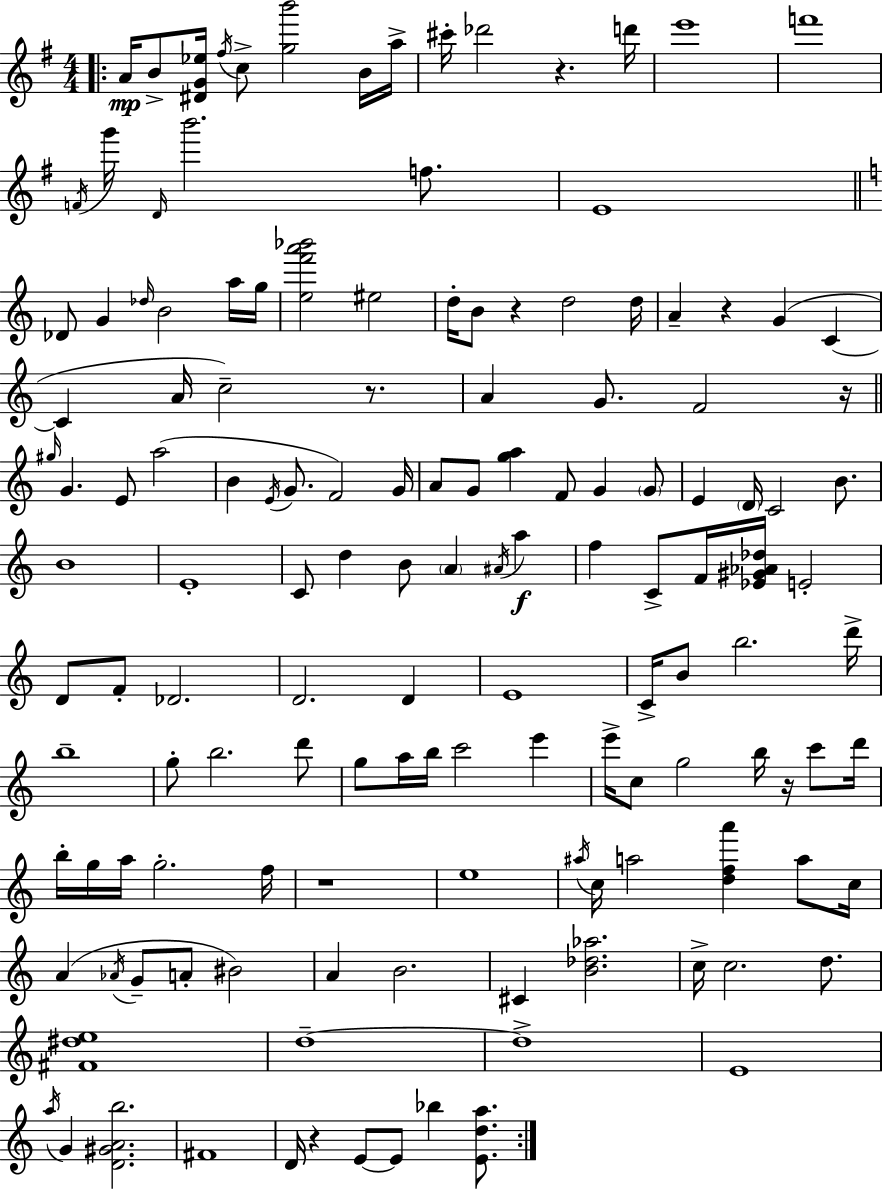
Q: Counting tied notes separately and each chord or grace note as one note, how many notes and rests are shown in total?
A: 142